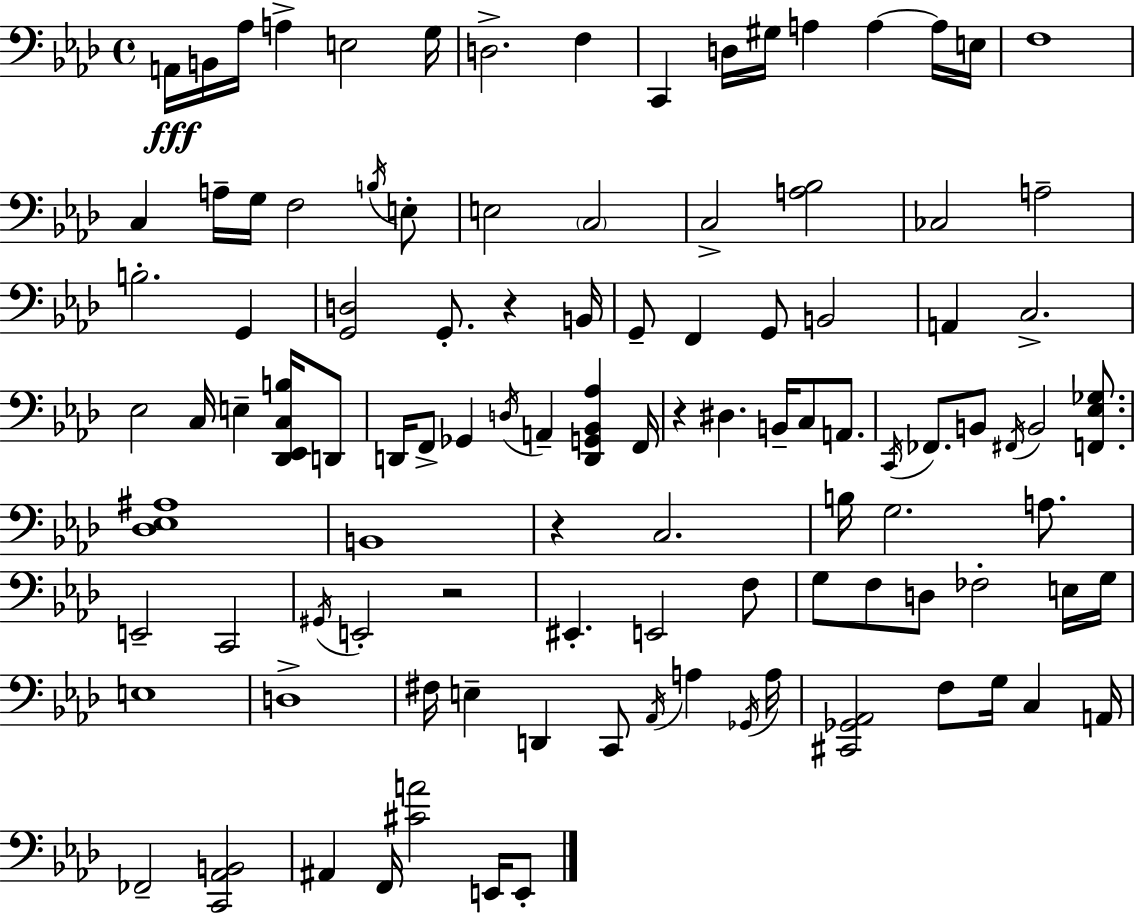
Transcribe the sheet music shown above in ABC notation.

X:1
T:
M:C
L:1/8
K:Ab clef=bass
!fff!=A,,/2 =B,,/2 _A,/2 !accent!=A,2 =E,4 G,/2 | !accent!=D,6 F,2 | C,,2 =D,/2 ^G,/2 =A,2 =A,2- =A,/2 =E,/2 | F,8 |
C,2 !tenuto!=A,/2 G,/2 F,4 {/=B,/2} .=E, | =E,4 C,4 | !accent!C,4 [=A,B,]4 | _C,4 !tenuto!=A,4 |
.=B,6 G,,2 | [G,,=D,]4 .G,,3/2 z2 =B,,/2 | !tenuto!G,, F,,2 G,, =B,,4 | =A,,2 !accent!C,6 |
E,4 C,/2 !tenuto!=E,2 [D,,_E,,C,=B,]/2 =D,, | =D,,/2 !accent!F,, _G,,2 {/=D,/2} !tenuto!=A,,2 [=D,,=G,,B,,_A,]2 F,,/2 | z2 ^D,3 !tenuto!=B,,/2 C, =A,,3/2 | {/C,,/2} _F,,3/2 =B,, {/^F,,/2} =B,,4 [=F,,E,_G,]3/2 |
[D,E,^A,]8 | =B,,8 | z2 C,6 | =B,/2 G,6 =A,3/2 |
!tenuto!=E,,4 C,,4 | {/^G,,/2} .=E,,4 z4 | .^E,,3 =E,,4 F, | G, F, =D, ._F,4 =E,/2 G,/2 |
=E,8 | !accent!=D,8 | ^F,/2 !tenuto!=E,2 =D,,2 C,, {/A,,/2} =A,2 {/_G,,/2} =A,/2 | [^C,,_G,,A,,]4 F, =G,/2 =C,2 =A,,/2 |
!tenuto!_F,,4 [C,,A,,=B,,]4 | ^A,,2 F,,/2 [^C=A]4 =E,,/2 .=E,, |]